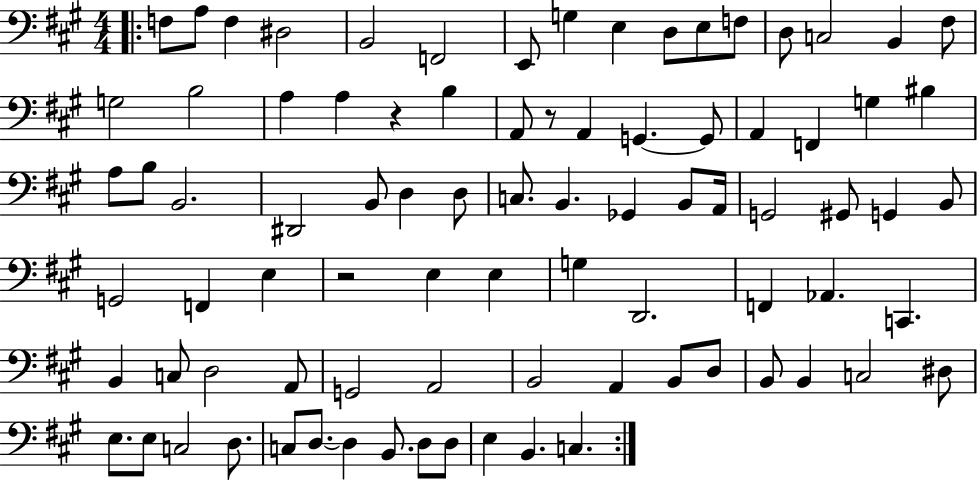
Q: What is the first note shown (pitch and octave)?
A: F3